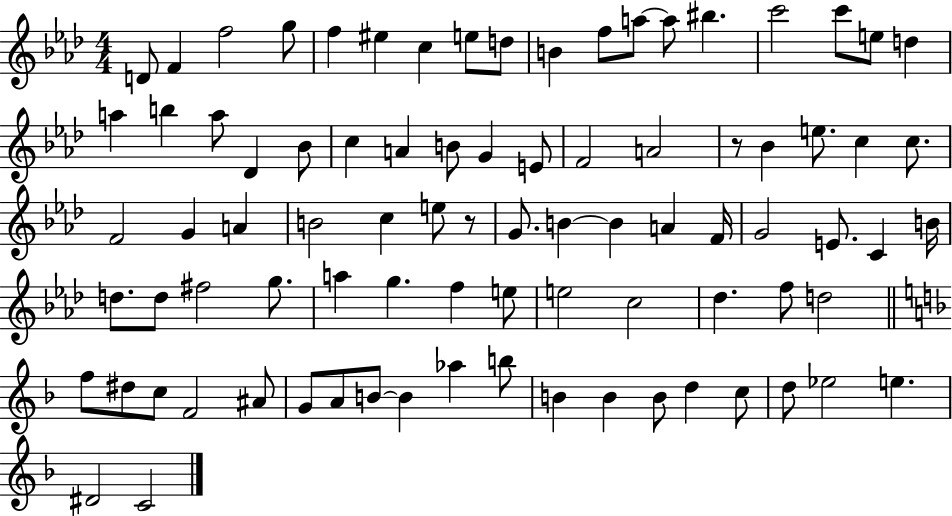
D4/e F4/q F5/h G5/e F5/q E#5/q C5/q E5/e D5/e B4/q F5/e A5/e A5/e B#5/q. C6/h C6/e E5/e D5/q A5/q B5/q A5/e Db4/q Bb4/e C5/q A4/q B4/e G4/q E4/e F4/h A4/h R/e Bb4/q E5/e. C5/q C5/e. F4/h G4/q A4/q B4/h C5/q E5/e R/e G4/e. B4/q B4/q A4/q F4/s G4/h E4/e. C4/q B4/s D5/e. D5/e F#5/h G5/e. A5/q G5/q. F5/q E5/e E5/h C5/h Db5/q. F5/e D5/h F5/e D#5/e C5/e F4/h A#4/e G4/e A4/e B4/e B4/q Ab5/q B5/e B4/q B4/q B4/e D5/q C5/e D5/e Eb5/h E5/q. D#4/h C4/h